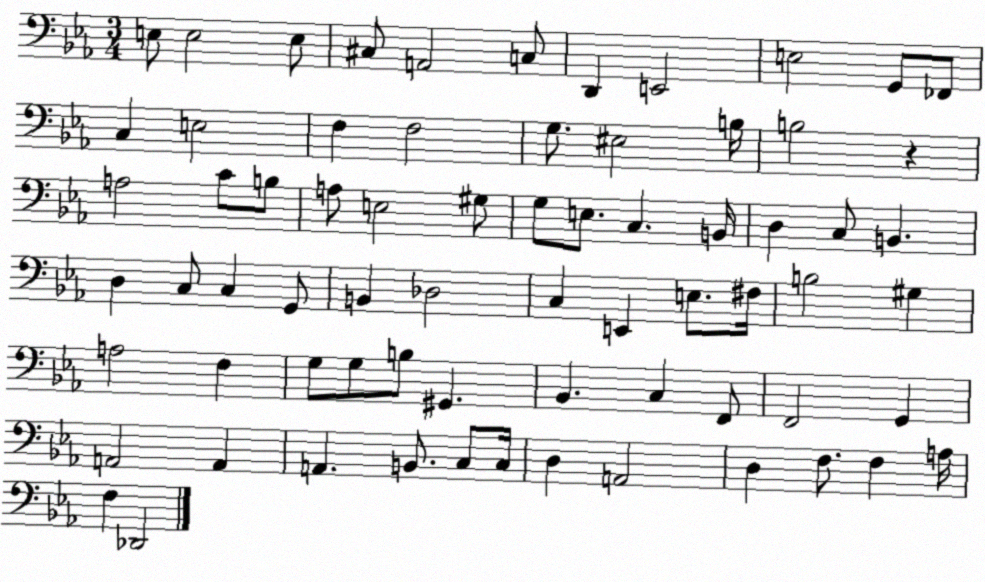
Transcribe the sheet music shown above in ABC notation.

X:1
T:
M:3/4
L:1/8
K:Eb clef=bass
=E, =E,4 =E, | ^C, =A,,4 =C, | D,,2 =E,,4 | =E,4 G,, _F,, |
C,2 =E,4 | F,2 F,4 | G,3/2 ^E,4 =B,/2 | =B,4 z2 |
=A,4 C =B, | =A, =E,4 ^G, | G, =E,3/2 C,3 =B,,/2 | D,2 C, =B,,3 |
D,2 C, C,2 G,, | =B,,2 _D,4 | C,2 =E,,2 =E,3/2 ^F,/2 | =B,4 ^G,2 |
=A,4 F,2 | G, G, =B, ^G,,3 | B,,3 C,2 F,, | F,,4 G,,2 |
=A,,4 =A,,2 | =A,,3 =B,,3/2 C, C,/2 | D,2 =A,,4 | D,2 F,3/2 F,2 =A,/2 |
F,2 _D,,4 |]